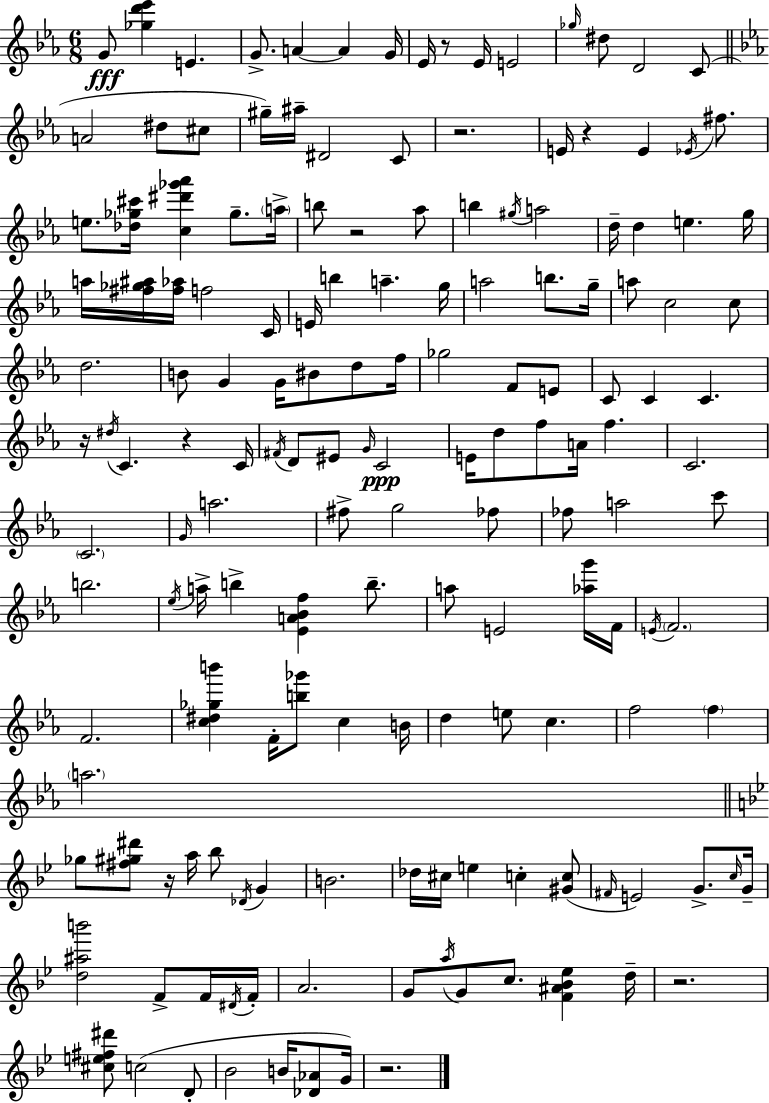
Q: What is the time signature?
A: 6/8